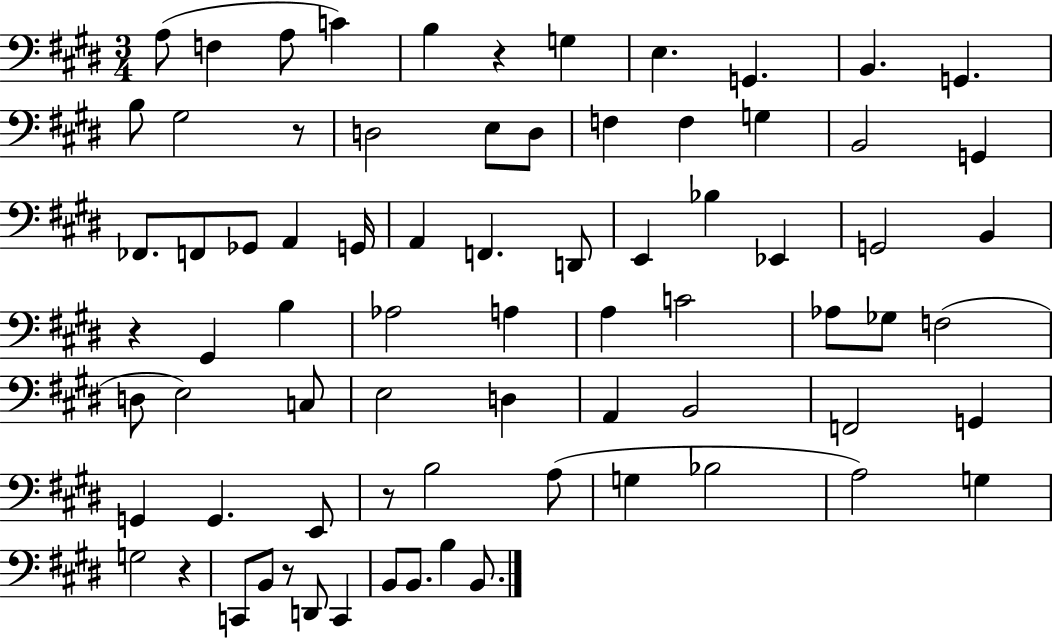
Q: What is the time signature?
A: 3/4